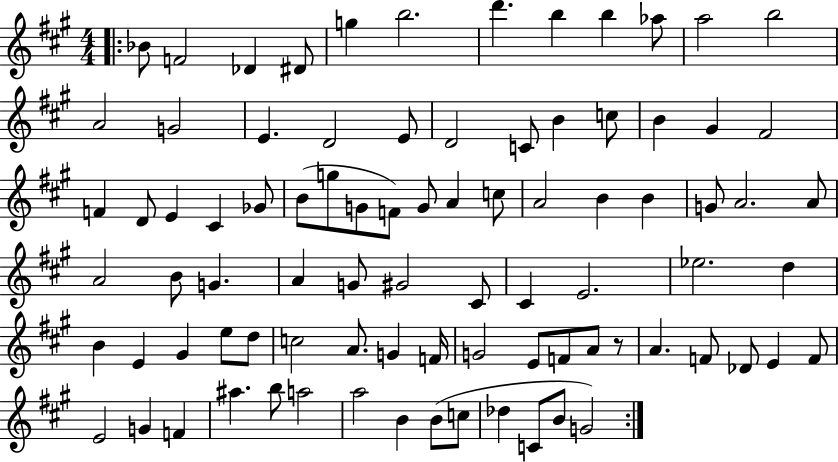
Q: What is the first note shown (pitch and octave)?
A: Bb4